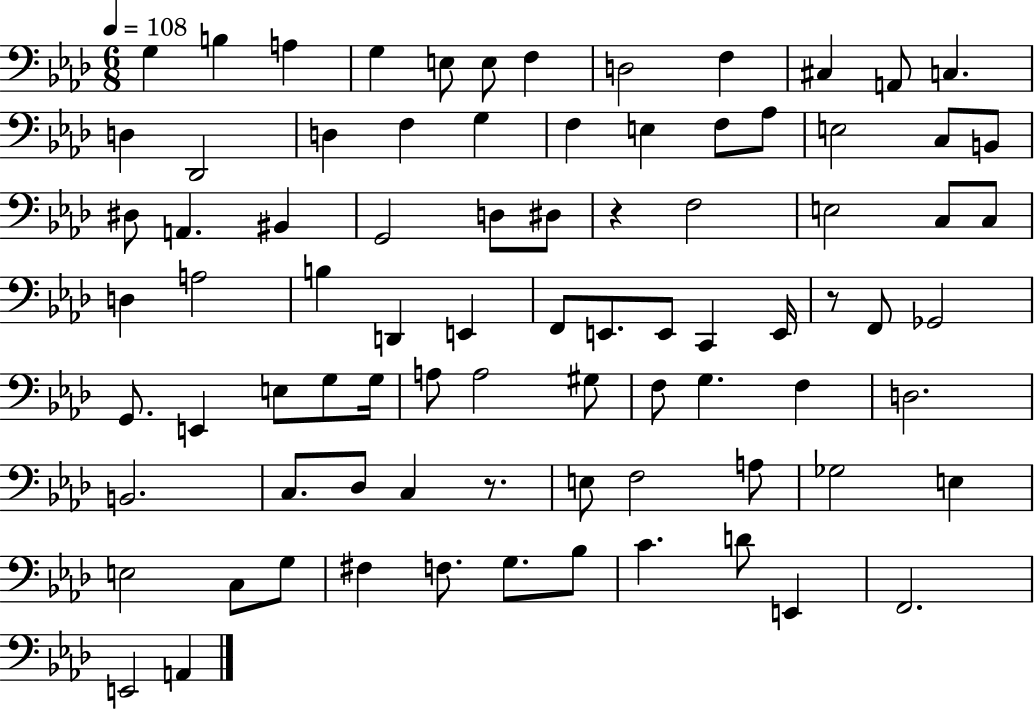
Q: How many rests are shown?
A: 3